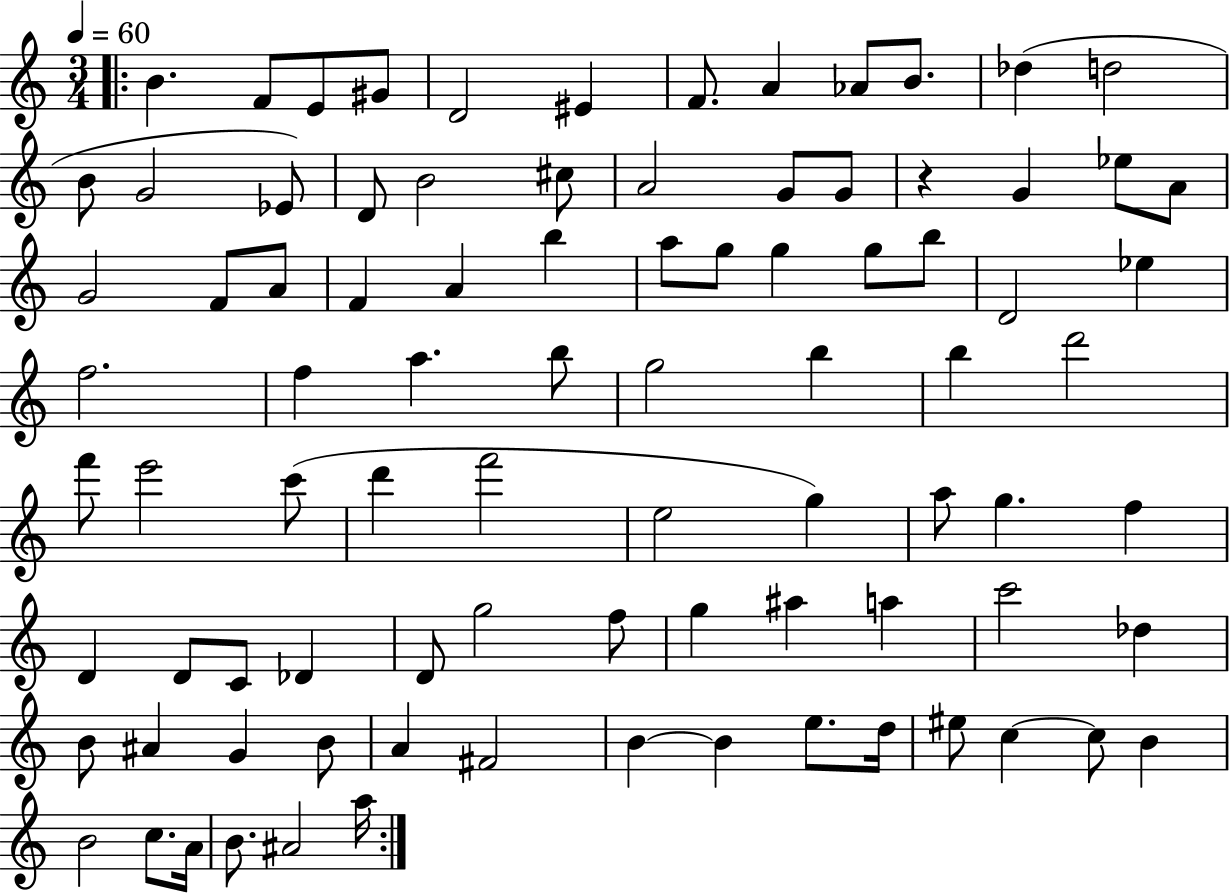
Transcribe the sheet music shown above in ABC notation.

X:1
T:
M:3/4
L:1/8
Q:1/4=60
K:C
|: B3 F E ^G | D4 ^E2 | F3/2 A2 _A B3/2 | (_d2 =d4 |
B G4 _E) | D B4 ^c | A4 G G | z2 G2 _e A |
G4 F A | F2 A2 b2 | a g g2 g b | D4 _e2 |
f6 | f2 a3 b | g4 b2 | b2 d'4 |
f' e'4 (c' | d'2 f'4 | e4 g2) | a g3 f2 |
D2 D C _D2 | D g4 f | g2 ^a2 =a2 | c'4 _d2 |
B ^A2 G2 B | A2 ^F4 | B2- B2 e3/2 d/2 | ^e c2- c B2 |
B4 c3/2 A/2 | B3/2 ^A4 =a/2 :|